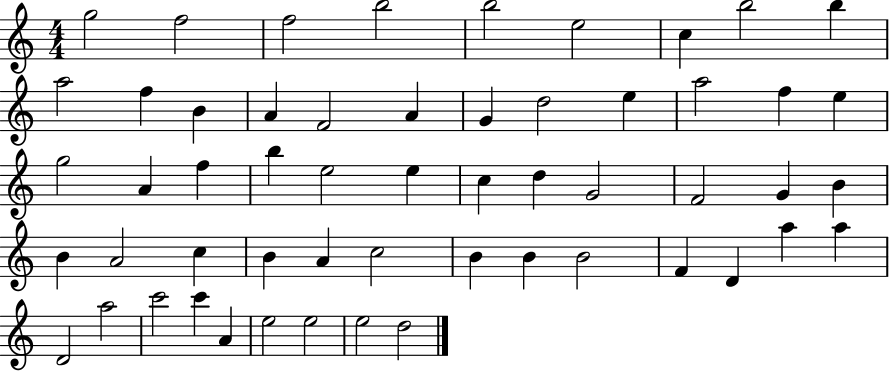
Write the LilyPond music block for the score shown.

{
  \clef treble
  \numericTimeSignature
  \time 4/4
  \key c \major
  g''2 f''2 | f''2 b''2 | b''2 e''2 | c''4 b''2 b''4 | \break a''2 f''4 b'4 | a'4 f'2 a'4 | g'4 d''2 e''4 | a''2 f''4 e''4 | \break g''2 a'4 f''4 | b''4 e''2 e''4 | c''4 d''4 g'2 | f'2 g'4 b'4 | \break b'4 a'2 c''4 | b'4 a'4 c''2 | b'4 b'4 b'2 | f'4 d'4 a''4 a''4 | \break d'2 a''2 | c'''2 c'''4 a'4 | e''2 e''2 | e''2 d''2 | \break \bar "|."
}